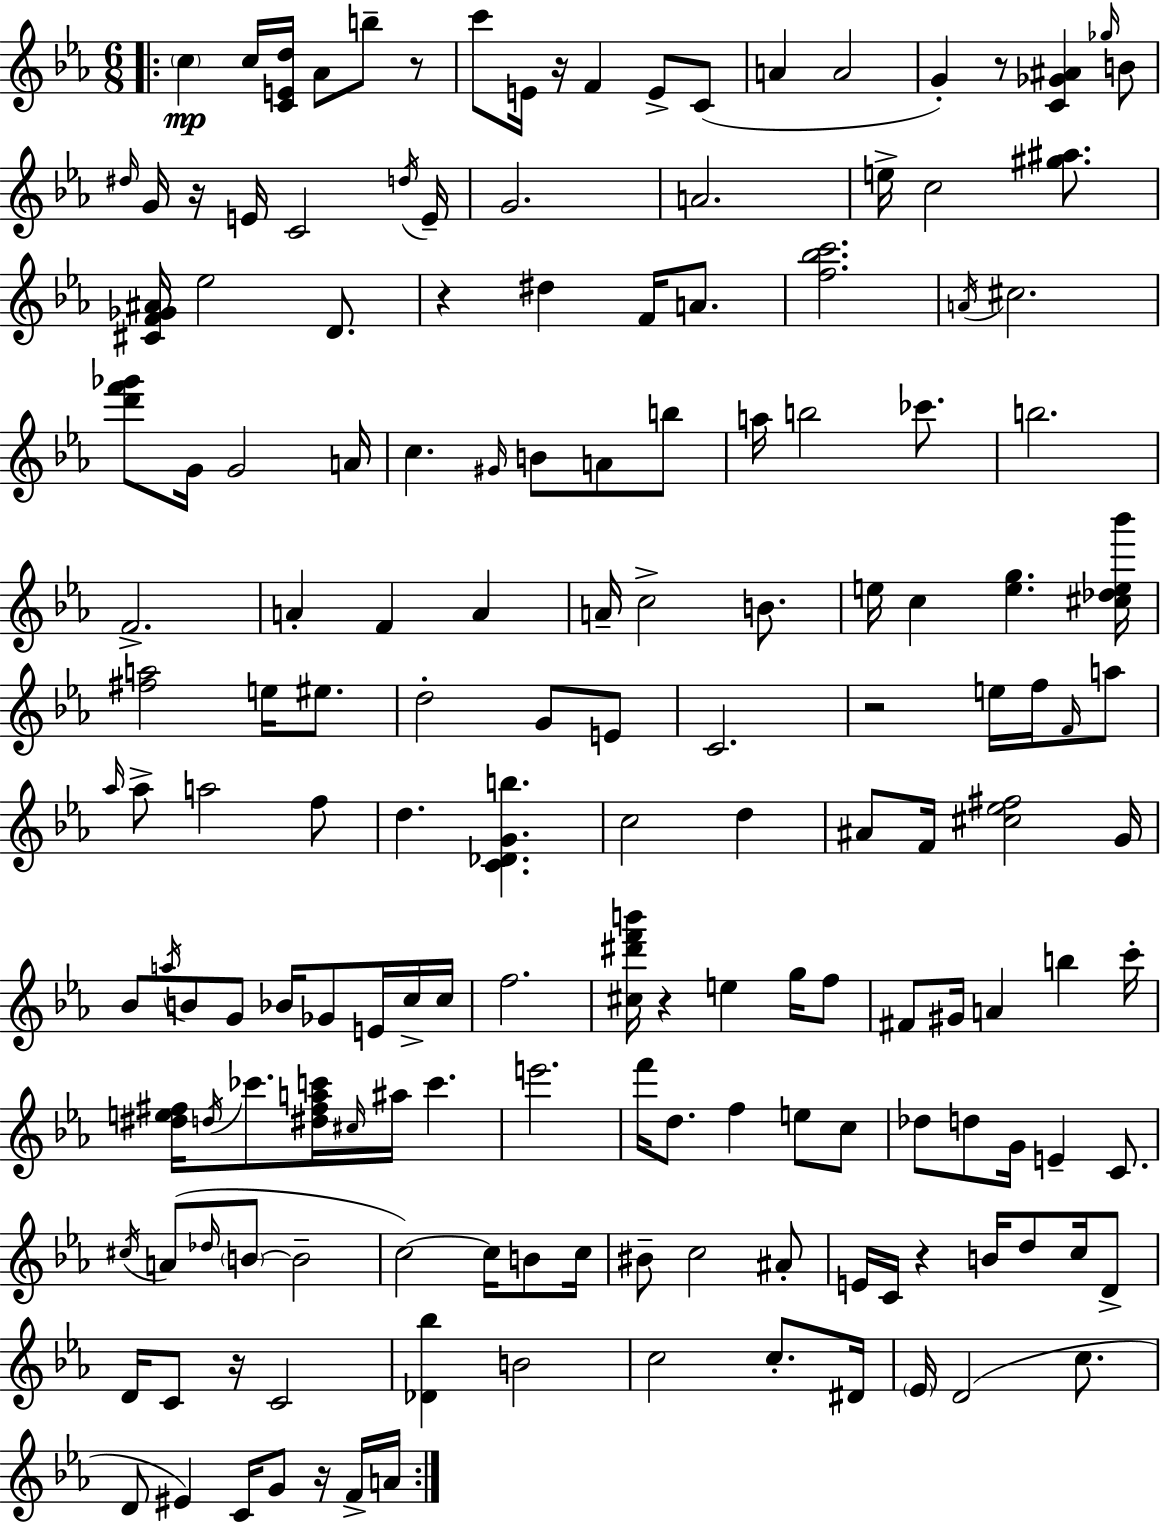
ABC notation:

X:1
T:
M:6/8
L:1/8
K:Eb
|: !mp!c2 c/2 [C=Ed]/2 A !tenuto!=b z | c' =E/2 z/2 F2 !accent!=E (C | =A2 =A4 | .G2) z [C_G^A]2 {_g/2} =B |
{^d/2} G/2 z/2 =E/2 C4 {/=d/2} !tenuto!=E/2 | G6 | =A6 | !accent!=e/2 c4 [^g^a]3/2 |
[^CF_G^A]/2 e4 D3/2 | z2 ^d2 F/2 =A3/2 | [fbc']6 | {/=A/2} ^c6 |
[d'f'_g'] =G/2 =G4 =A/2 | c3 {^G/2} =B =A =b | =a/2 =b4 _c'3/2 | =b6 |
!accent!F6 | .=A2 F2 =A2 | !tenuto!=A/2 !accent!c4 =B3/2 | =e/2 c2 [=eg]3 [^c_d=eb']/2 |
[^f=a]4 =e/2 ^e3/2 | .d4 G =E | C6 | z4 =e/2 f/2 {F/2} =a |
{a/2} !accent!a =a4 f | d3 [C_DG=b]3 | c4 d2 | ^A F/2 [^ce^f]4 G/2 |
B {/=a/2} =B G _B/2 _G =E/2 !accent!c/2 c/2 | f6 | [^c^d'f'=b']/2 z2 =e2 g/2 f | ^F ^G/2 =A2 =b2 .c'/2 |
[^d=e^f]/2 {/=d/2} _c'3/2 [^d^f=a=c']/2 {^c/2} ^a/2 =c'3 | =e'6 | f'/2 d3/2 f2 =e c | _d =d G/2 !tenuto!=E2 C3/2 |
{/^c/2} (=A {_d/2} =B- !tenuto!=B4 | c4-) c/2 =B c/2 | !tenuto!^B c4 .^A | =E/2 C/2 z2 =B/2 d c/2 !accent!D |
D/2 C z/2 C4 | [_Db]2 =B4 | c4 .c3/2 ^D/2 | E/2 (D4 c3/2 |
D ^E2) C/2 G z/2 !accent!F/2 =A/2 :|